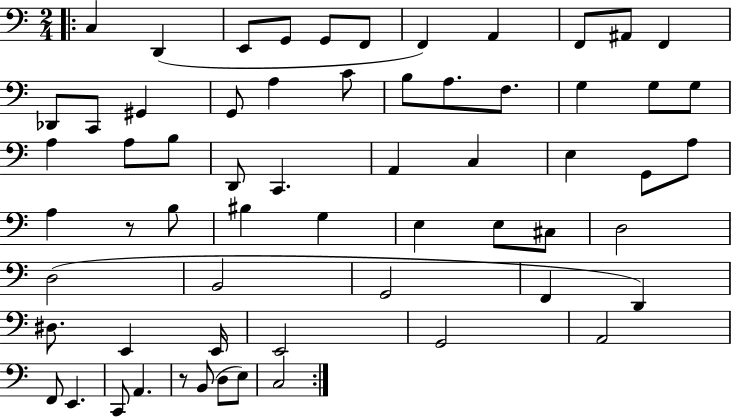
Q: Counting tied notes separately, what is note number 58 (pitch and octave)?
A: D3